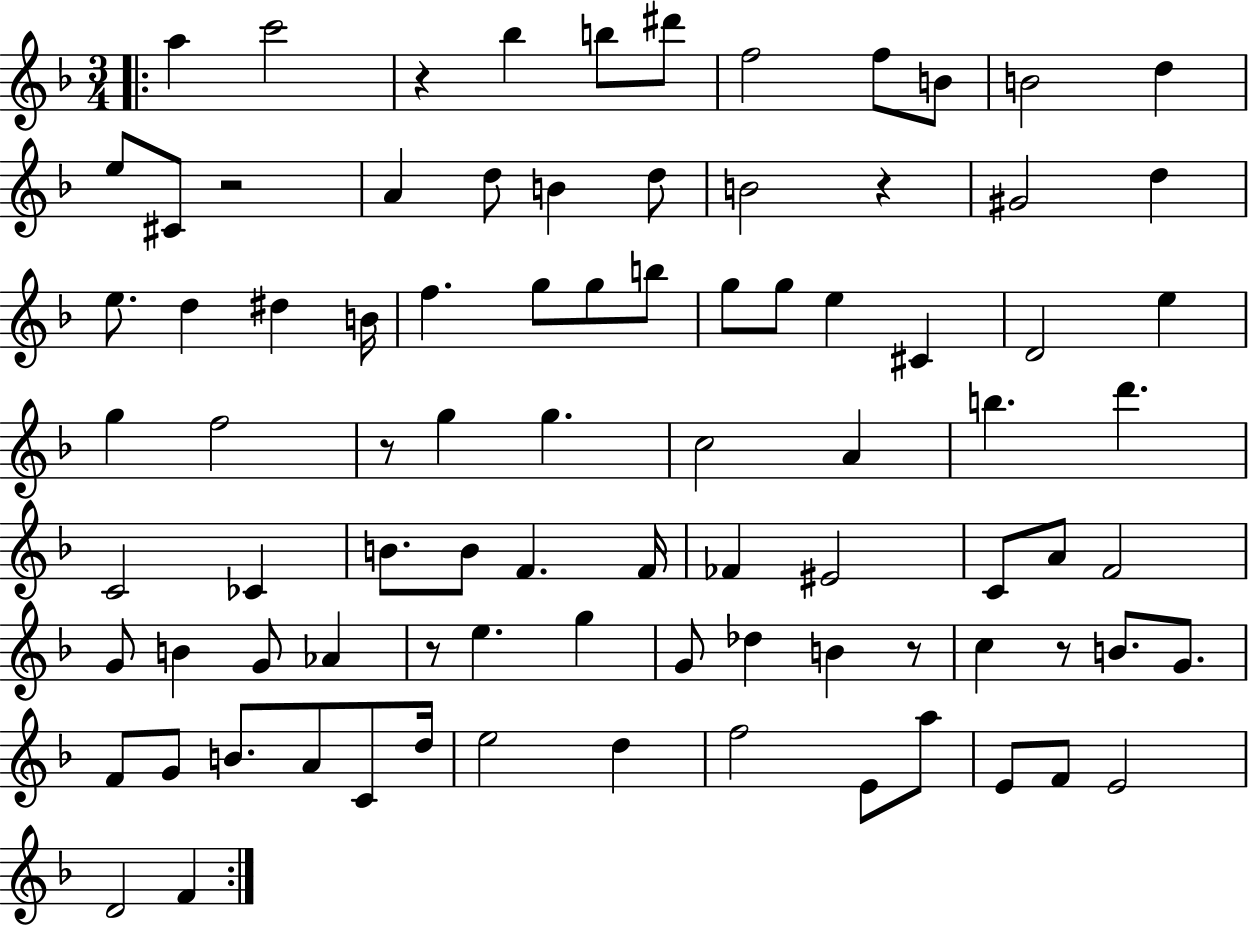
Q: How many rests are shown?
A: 7